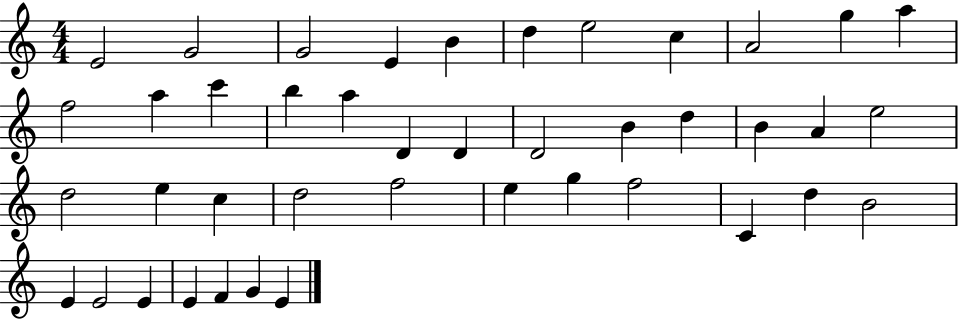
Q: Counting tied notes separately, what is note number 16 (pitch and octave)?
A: A5